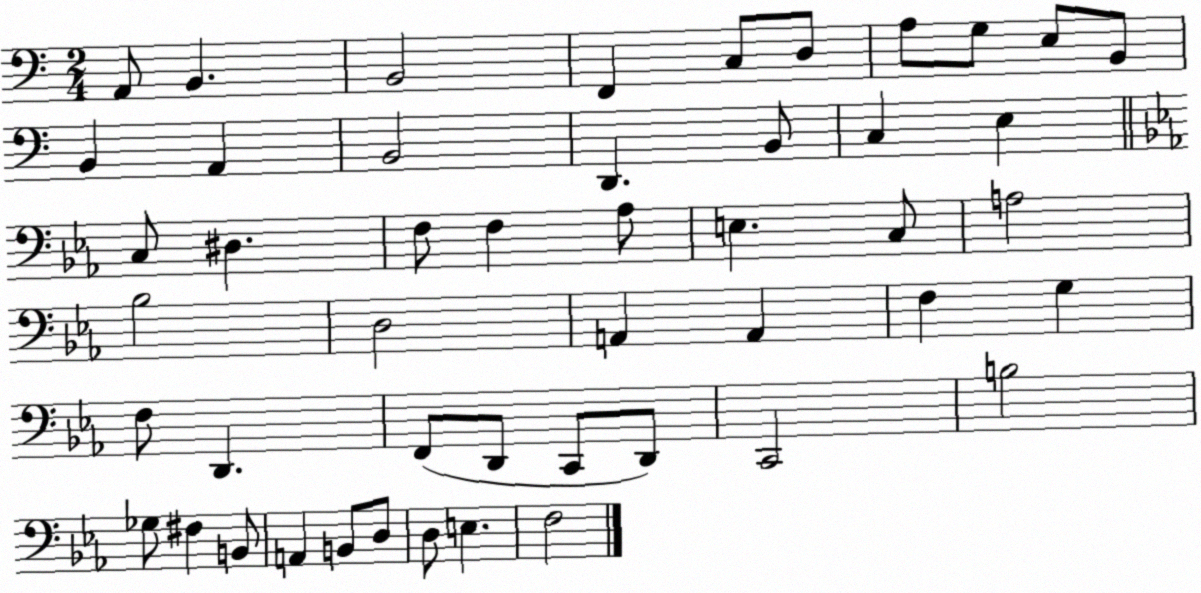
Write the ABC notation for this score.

X:1
T:
M:2/4
L:1/8
K:C clef=bass
A,, B,,3 | B,,4 | F,,2 C, D, | A, G, E, B,, |
B,,2 A,,2 | B,,4 | D,,3 B,, | C,2 E,2 ||
K:Eb clef=bass
C, ^D,3 | F, F,2 A, | =E,3 C, | =A,4 |
B,4 | D,4 | =A,,2 =A,,2 | F,2 G,2 |
F, D,,3 | (F,, D,, C,, D,,) | C,,4 | =B,4 |
_G, ^F,2 =B,, | =A,,2 =B,, D, | D, =E,3 | F,4 |]